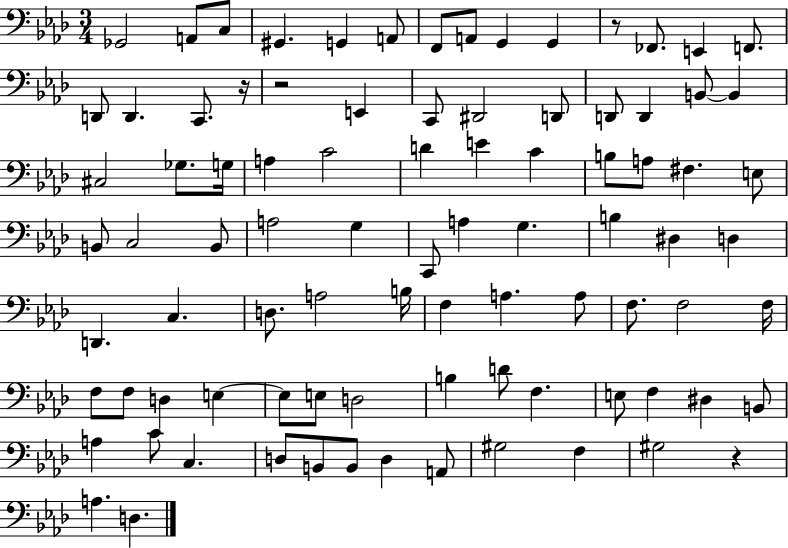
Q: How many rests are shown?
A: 4